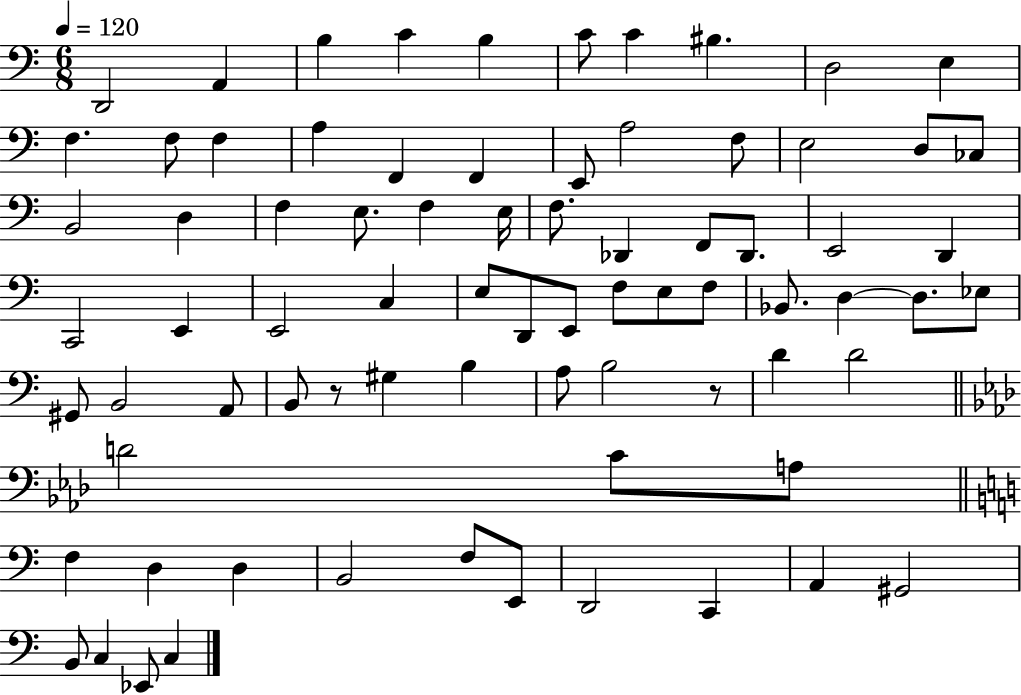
D2/h A2/q B3/q C4/q B3/q C4/e C4/q B#3/q. D3/h E3/q F3/q. F3/e F3/q A3/q F2/q F2/q E2/e A3/h F3/e E3/h D3/e Cb3/e B2/h D3/q F3/q E3/e. F3/q E3/s F3/e. Db2/q F2/e Db2/e. E2/h D2/q C2/h E2/q E2/h C3/q E3/e D2/e E2/e F3/e E3/e F3/e Bb2/e. D3/q D3/e. Eb3/e G#2/e B2/h A2/e B2/e R/e G#3/q B3/q A3/e B3/h R/e D4/q D4/h D4/h C4/e A3/e F3/q D3/q D3/q B2/h F3/e E2/e D2/h C2/q A2/q G#2/h B2/e C3/q Eb2/e C3/q